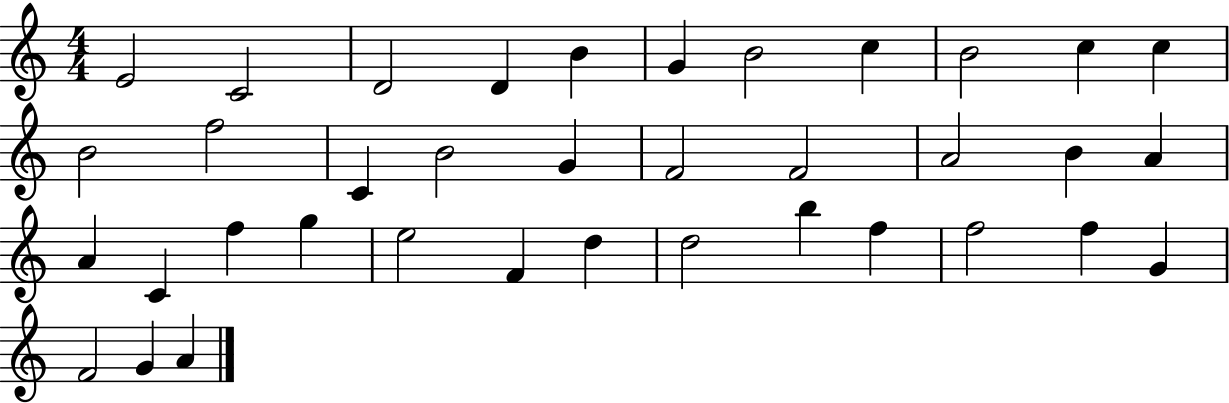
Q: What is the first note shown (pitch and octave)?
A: E4